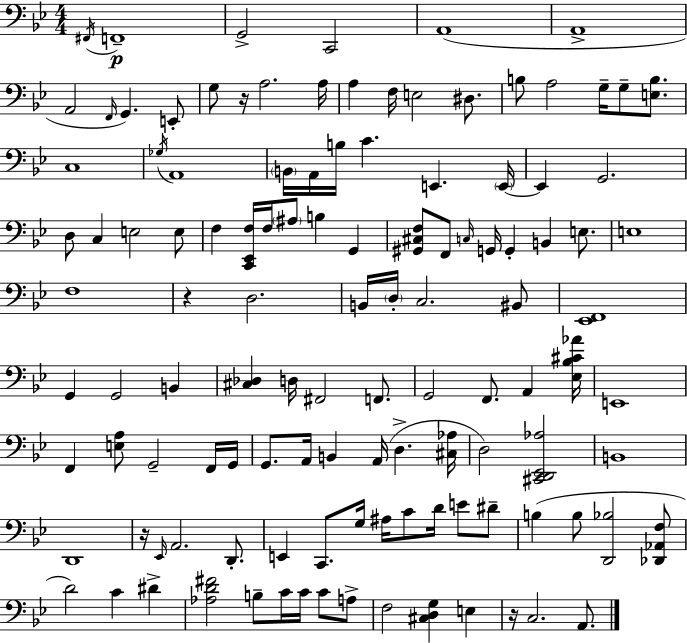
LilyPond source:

{
  \clef bass
  \numericTimeSignature
  \time 4/4
  \key g \minor
  \acciaccatura { fis,16 }\p f,1-- | g,2-> c,2 | a,1( | a,1-> | \break a,2 \grace { f,16 } g,4.) e,8-. | g8 r16 a2. a16 | a4 f16 e2 dis8. | b8 a2 g16-- g8-- <e b>8. | \break c1 | \acciaccatura { ges16 } a,1 | \parenthesize b,16 a,16 b16 c'4. e,4. \parenthesize e,16~ | e,4 g,2. | \break d8 c4 e2 e8 | f4 <c, ees, f>16 f16 \parenthesize ais8 b4 g,4 | <gis, cis f>8 f,8 \grace { c16 } g,16 g,4-. b,4 e8. | e1 | \break f1 | r4 d2. | b,16 \parenthesize d16-. c2. bis,8 | <ees, f,>1 | \break g,4 g,2 b,4 | <cis des>4 d16 fis,2 f,8. | g,2 f,8. a,4 <ees bes cis' aes'>16 | e,1 | \break f,4 <e a>8 g,2-- f,16 g,16 | g,8. a,16 b,4 a,16( d4.-> <cis aes>16 | d2) <cis, d, ees, aes>2 | b,1 | \break d,1 | r16 \grace { ees,16 } a,2. d,8.-. | e,4 c,8. g16 ais16 c'8 d'16 e'8 dis'8-- | b4( b8 <d, bes>2 <des, aes, f>8 | \break d'2) c'4 dis'4-> | <aes d' fis'>2 b8-- c'16 c'16 c'8 a8-> | f2 <cis d g>4 e4 | r16 c2. a,8. | \break \bar "|."
}